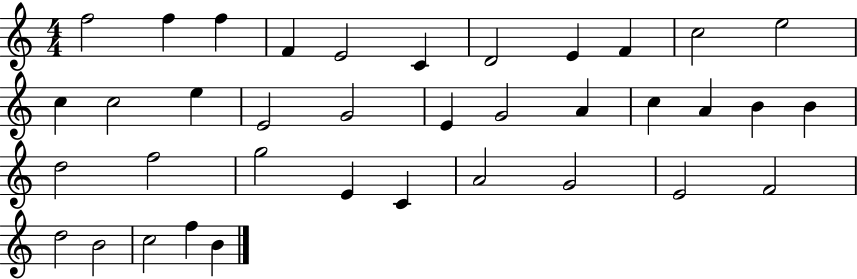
F5/h F5/q F5/q F4/q E4/h C4/q D4/h E4/q F4/q C5/h E5/h C5/q C5/h E5/q E4/h G4/h E4/q G4/h A4/q C5/q A4/q B4/q B4/q D5/h F5/h G5/h E4/q C4/q A4/h G4/h E4/h F4/h D5/h B4/h C5/h F5/q B4/q